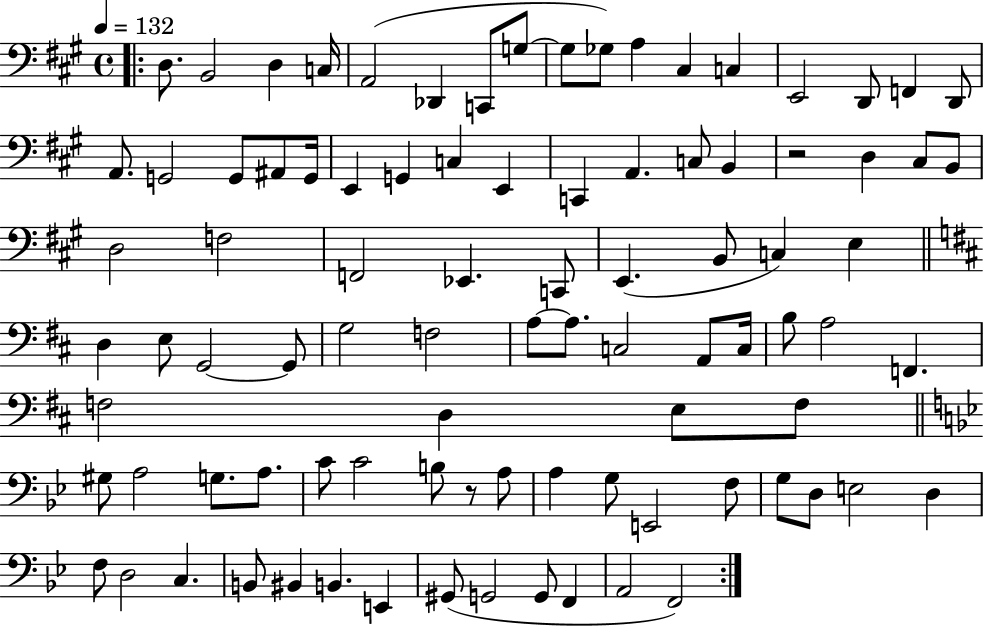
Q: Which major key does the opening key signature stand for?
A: A major